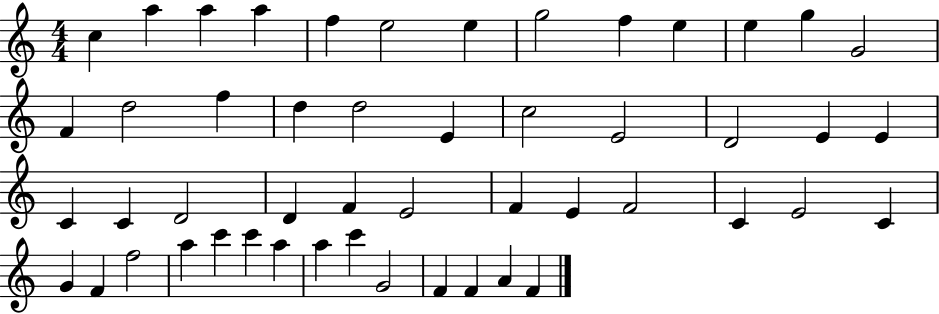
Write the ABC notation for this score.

X:1
T:
M:4/4
L:1/8
K:C
c2 a2 a2 a2 | f2 e4 e2 | g4 f2 e2 | e2 g2 G4 |
F2 d4 f2 | d2 d4 E2 | c4 E4 | D4 E2 E2 |
C2 C2 D4 | D2 F2 E4 | F2 E2 F4 | C2 E4 C2 |
G2 F2 f4 | a2 c'2 c'2 a2 | a2 c'2 G4 | F2 F2 A2 F2 |]